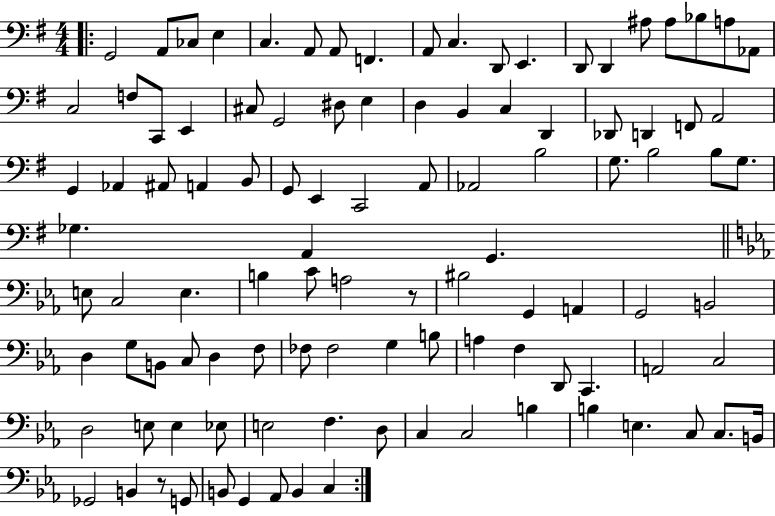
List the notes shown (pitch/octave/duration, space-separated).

G2/h A2/e Cb3/e E3/q C3/q. A2/e A2/e F2/q. A2/e C3/q. D2/e E2/q. D2/e D2/q A#3/e A#3/e Bb3/e A3/e Ab2/e C3/h F3/e C2/e E2/q C#3/e G2/h D#3/e E3/q D3/q B2/q C3/q D2/q Db2/e D2/q F2/e A2/h G2/q Ab2/q A#2/e A2/q B2/e G2/e E2/q C2/h A2/e Ab2/h B3/h G3/e. B3/h B3/e G3/e. Gb3/q. A2/q G2/q. E3/e C3/h E3/q. B3/q C4/e A3/h R/e B#3/h G2/q A2/q G2/h B2/h D3/q G3/e B2/e C3/e D3/q F3/e Fb3/e Fb3/h G3/q B3/e A3/q F3/q D2/e C2/q. A2/h C3/h D3/h E3/e E3/q Eb3/e E3/h F3/q. D3/e C3/q C3/h B3/q B3/q E3/q. C3/e C3/e. B2/s Gb2/h B2/q R/e G2/e B2/e G2/q Ab2/e B2/q C3/q